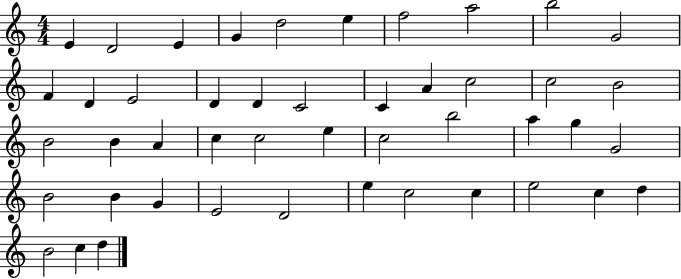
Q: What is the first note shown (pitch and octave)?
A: E4